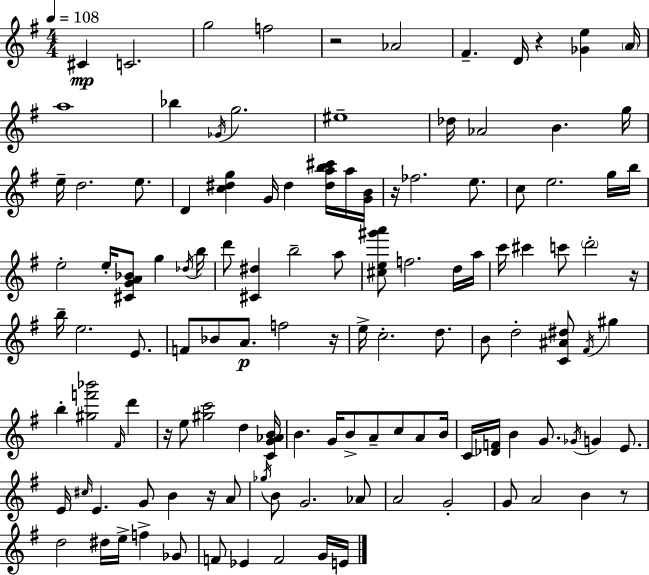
{
  \clef treble
  \numericTimeSignature
  \time 4/4
  \key g \major
  \tempo 4 = 108
  cis'4\mp c'2. | g''2 f''2 | r2 aes'2 | fis'4.-- d'16 r4 <ges' e''>4 \parenthesize a'16 | \break a''1 | bes''4 \acciaccatura { ges'16 } g''2. | eis''1-- | des''16 aes'2 b'4. g''16 | \break e''16-- d''2. e''8. | d'4 <c'' dis'' g''>4 g'16 dis''4 <dis'' a'' b'' cis'''>16 a''16 <g' b'>16 | r16 fes''2. e''8. | c''8 e''2. g''16 b''16 | \break e''2-. e''16-. <cis' g' a' bes'>8 g''4 \acciaccatura { des''16 } b''16 | d'''8 <cis' dis''>4 b''2-- a''8 | <cis'' e'' gis''' a'''>8 f''2. d''16 a''16 | c'''16 cis'''4 c'''8 \parenthesize d'''2-. r16 | \break b''16-- e''2. e'8. | f'8 bes'8 a'8.\p f''2 r16 | e''16-> c''2.-. d''8. | b'8 d''2-. <c' ais' dis''>8 \acciaccatura { fis'16 } gis''4 | \break b''4-. <gis'' f''' bes'''>2 \grace { fis'16 } d'''4 | r16 e''8 <gis'' c'''>2 d''4 <c' g' aes' b'>16 | b'4. g'16 b'8-> a'8-- c''8 a'8 b'16 | c'16 <des' f'>16 b'4 g'8. \acciaccatura { ges'16 } g'4 e'8. | \break e'16 \grace { cis''16 } e'4. g'8 b'4 r16 a'8 | \acciaccatura { ges''16 } b'8 g'2. aes'8 | a'2 g'2-. | g'8 a'2 b'4 r8 | \break d''2 dis''16 e''16-> f''4-> ges'8 | f'8 ees'4 f'2 g'16 e'16 | \bar "|."
}